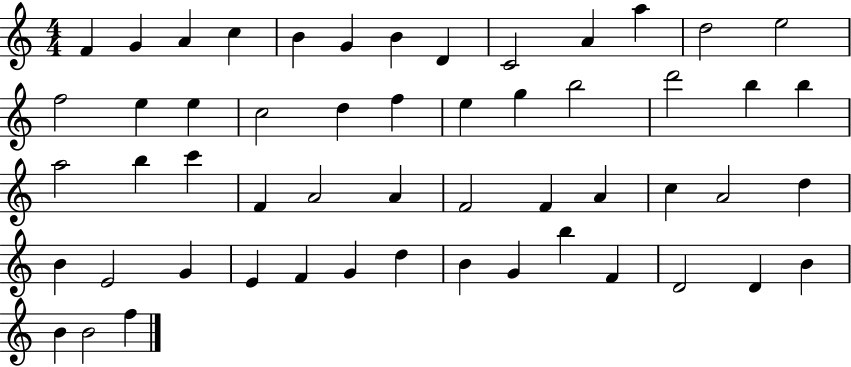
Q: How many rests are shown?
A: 0